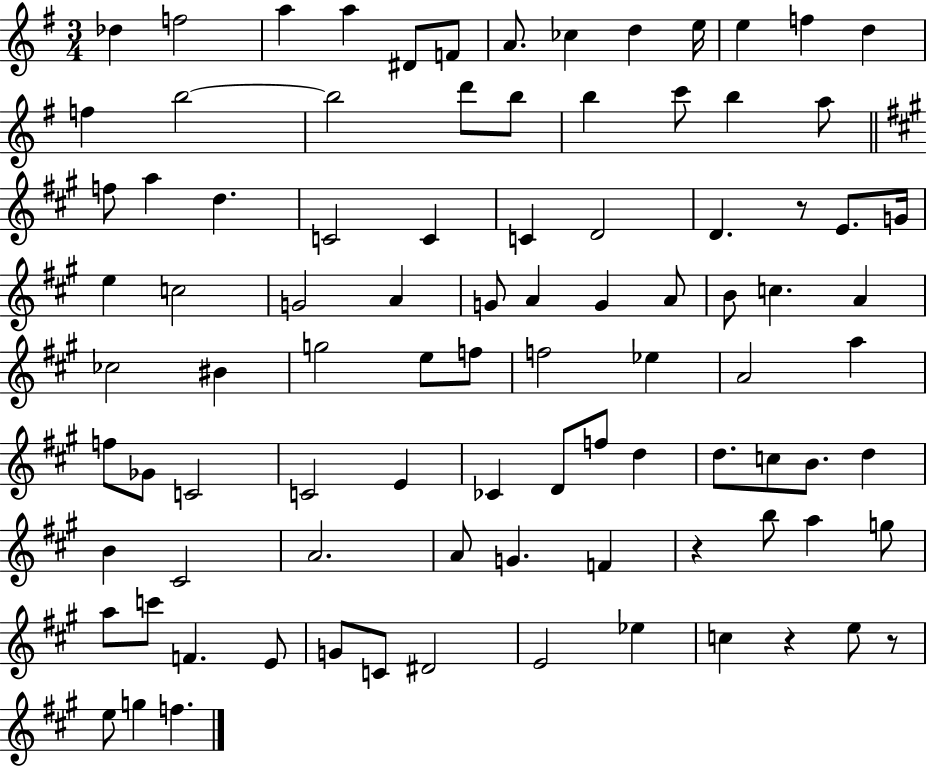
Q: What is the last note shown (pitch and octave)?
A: F5